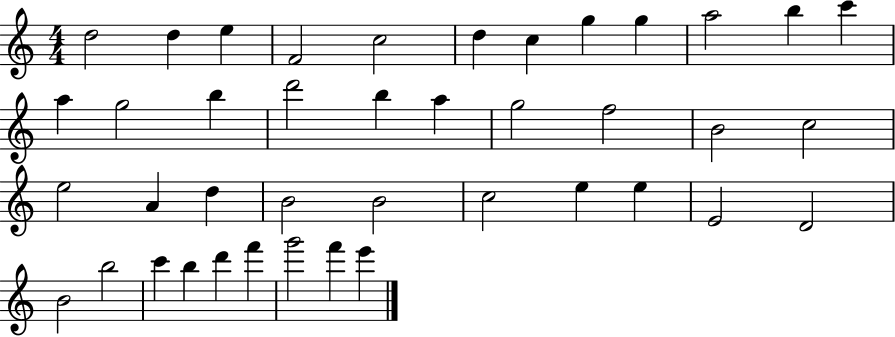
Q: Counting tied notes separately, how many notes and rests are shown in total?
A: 41